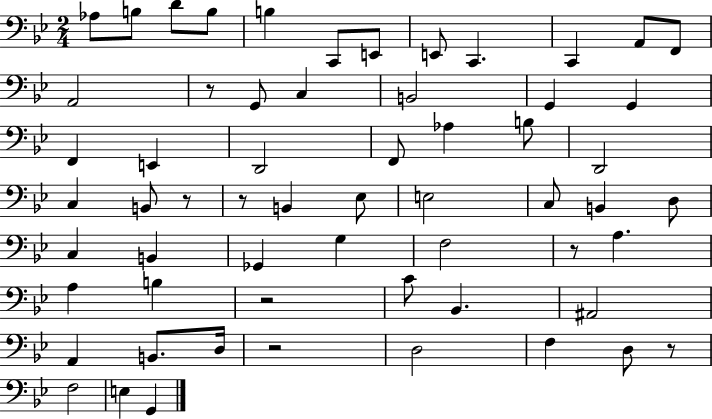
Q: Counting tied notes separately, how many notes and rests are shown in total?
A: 60